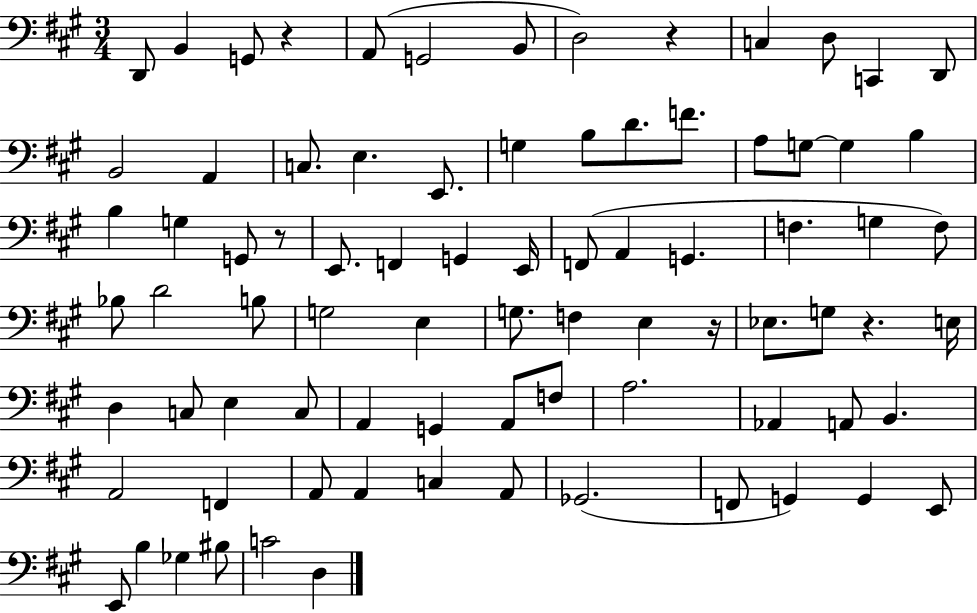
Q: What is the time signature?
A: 3/4